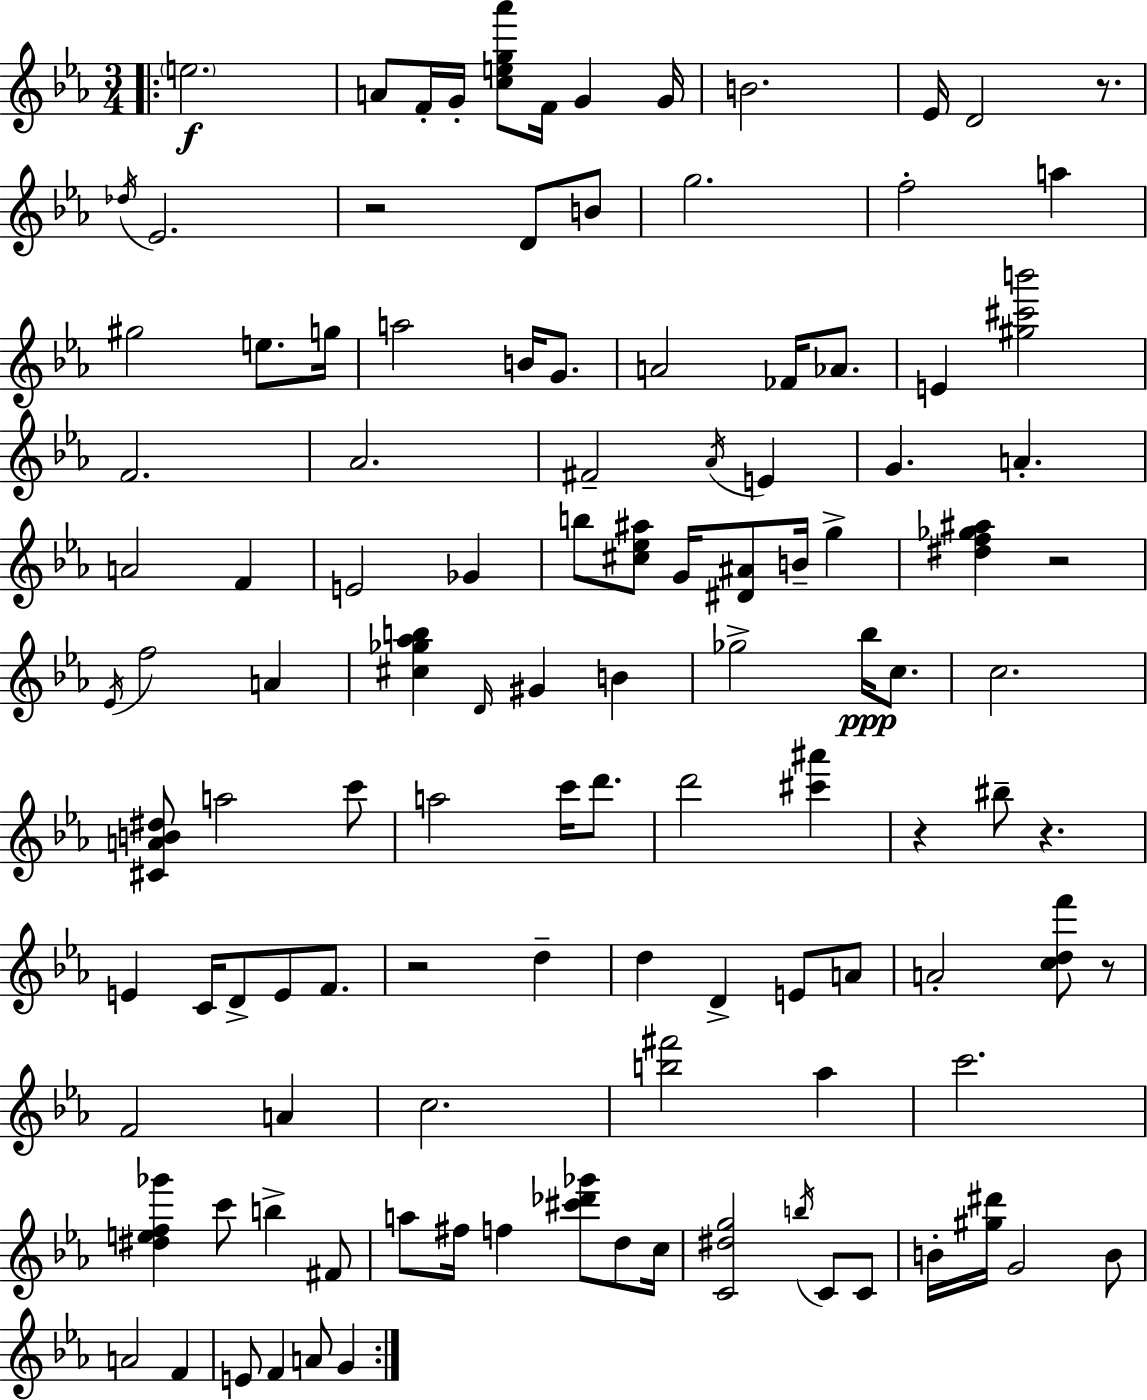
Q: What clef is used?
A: treble